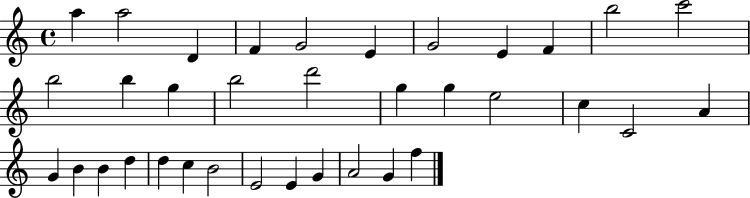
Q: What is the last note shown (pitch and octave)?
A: F5